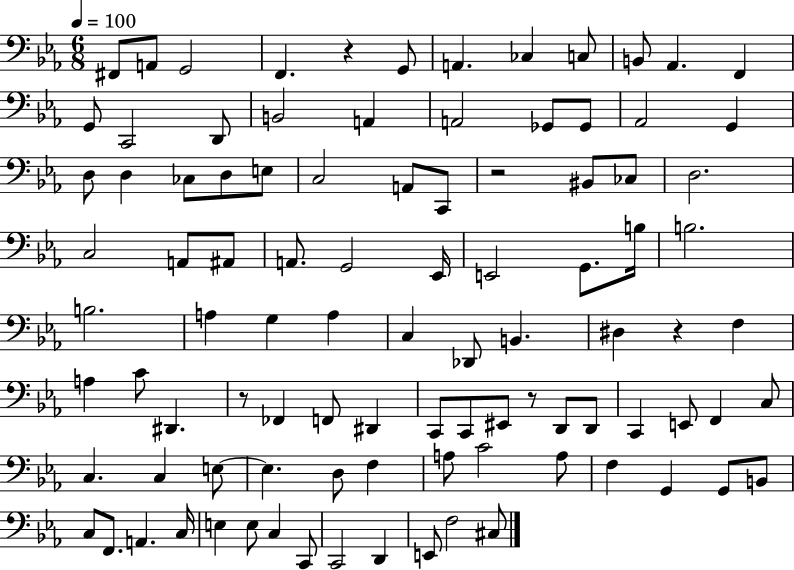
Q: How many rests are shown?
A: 5